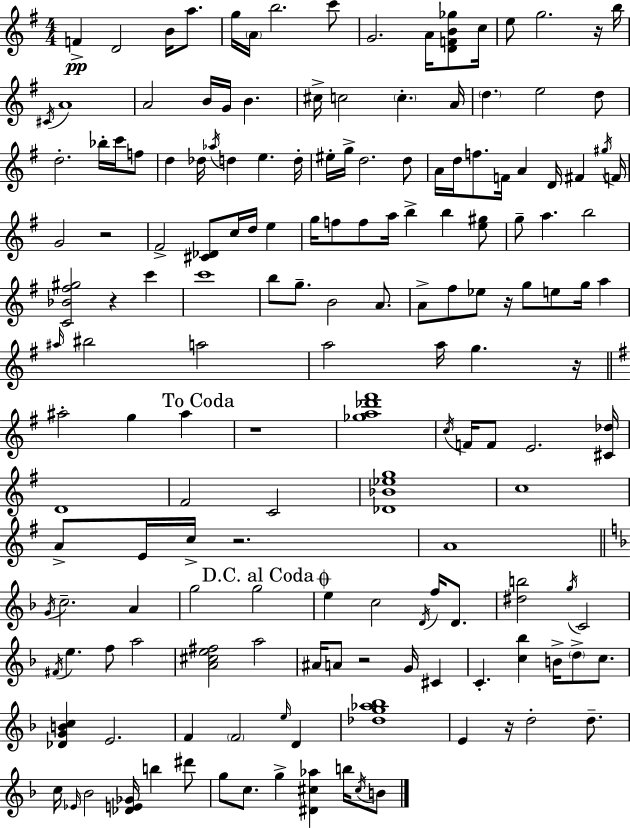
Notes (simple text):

F4/q D4/h B4/s A5/e. G5/s A4/s B5/h. C6/e G4/h. A4/s [D4,F4,B4,Gb5]/e C5/s E5/e G5/h. R/s B5/s {C#4/s} A4/w A4/h B4/s G4/s B4/q. C#5/s C5/h C5/q. A4/s D5/q. E5/h D5/e D5/h. Bb5/s C6/s F5/e D5/q Db5/s {Ab5/s} D5/q E5/q. D5/s E#5/s G5/s D5/h. D5/e A4/s D5/s F5/e. F4/s A4/q D4/s F#4/q {G#5/s} F4/s G4/h R/h F#4/h [C#4,Db4]/e C5/s D5/s E5/q G5/s F5/e F5/e A5/s B5/q B5/q [E5,G#5]/e G5/e A5/q. B5/h [C4,Bb4,F#5,G#5]/h R/q C6/q C6/w B5/e G5/e. B4/h A4/e. A4/e F#5/e Eb5/e R/s G5/e E5/e G5/s A5/q {A#5/s} B#5/h A5/h A5/h A5/s G5/q. R/s A#5/h G5/q A#5/q R/w [Gb5,A5,Db6,F#6]/w {C5/s} F4/s F4/e E4/h. [C#4,Db5]/s D4/w F#4/h C4/h [Db4,Bb4,Eb5,G5]/w C5/w A4/e E4/s C5/s R/h. A4/w {G4/s} C5/h. A4/q G5/h G5/h E5/q C5/h {D4/s} F5/s D4/e. [D#5,B5]/h {G5/s} C4/h {F#4/s} E5/q. F5/e A5/h [A4,C#5,E5,F#5]/h A5/h A#4/s A4/e R/h G4/s C#4/q C4/q. [C5,Bb5]/q B4/s D5/e C5/e. [Db4,G4,B4,C5]/q E4/h. F4/q F4/h {E5/s} D4/q [Db5,G5,Ab5,Bb5]/w E4/q R/s D5/h D5/e. C5/s {Eb4/s} Bb4/h [Db4,E4,Gb4]/s B5/q D#6/e G5/e C5/e. G5/q [D#4,C#5,Ab5]/q B5/s {C#5/s} B4/e